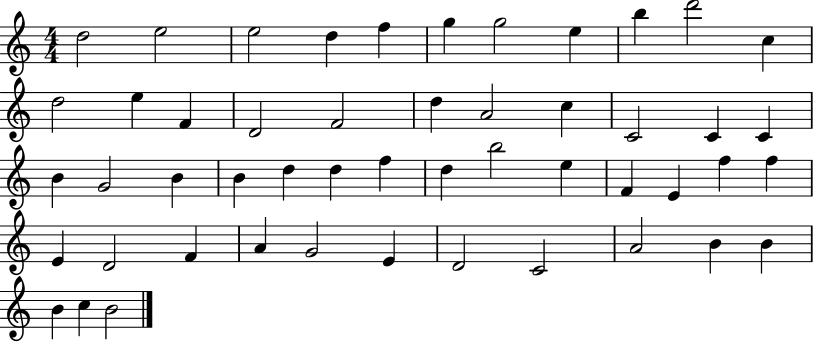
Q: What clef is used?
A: treble